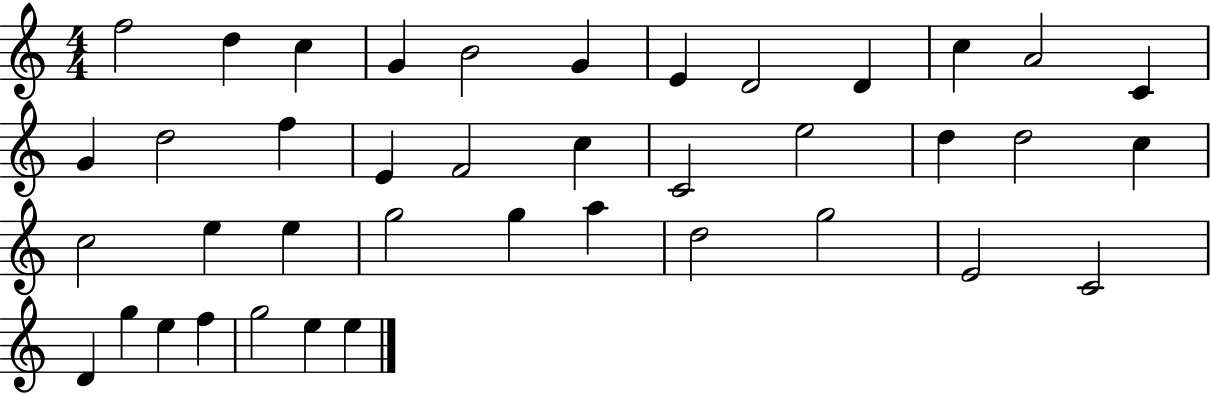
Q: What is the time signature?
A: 4/4